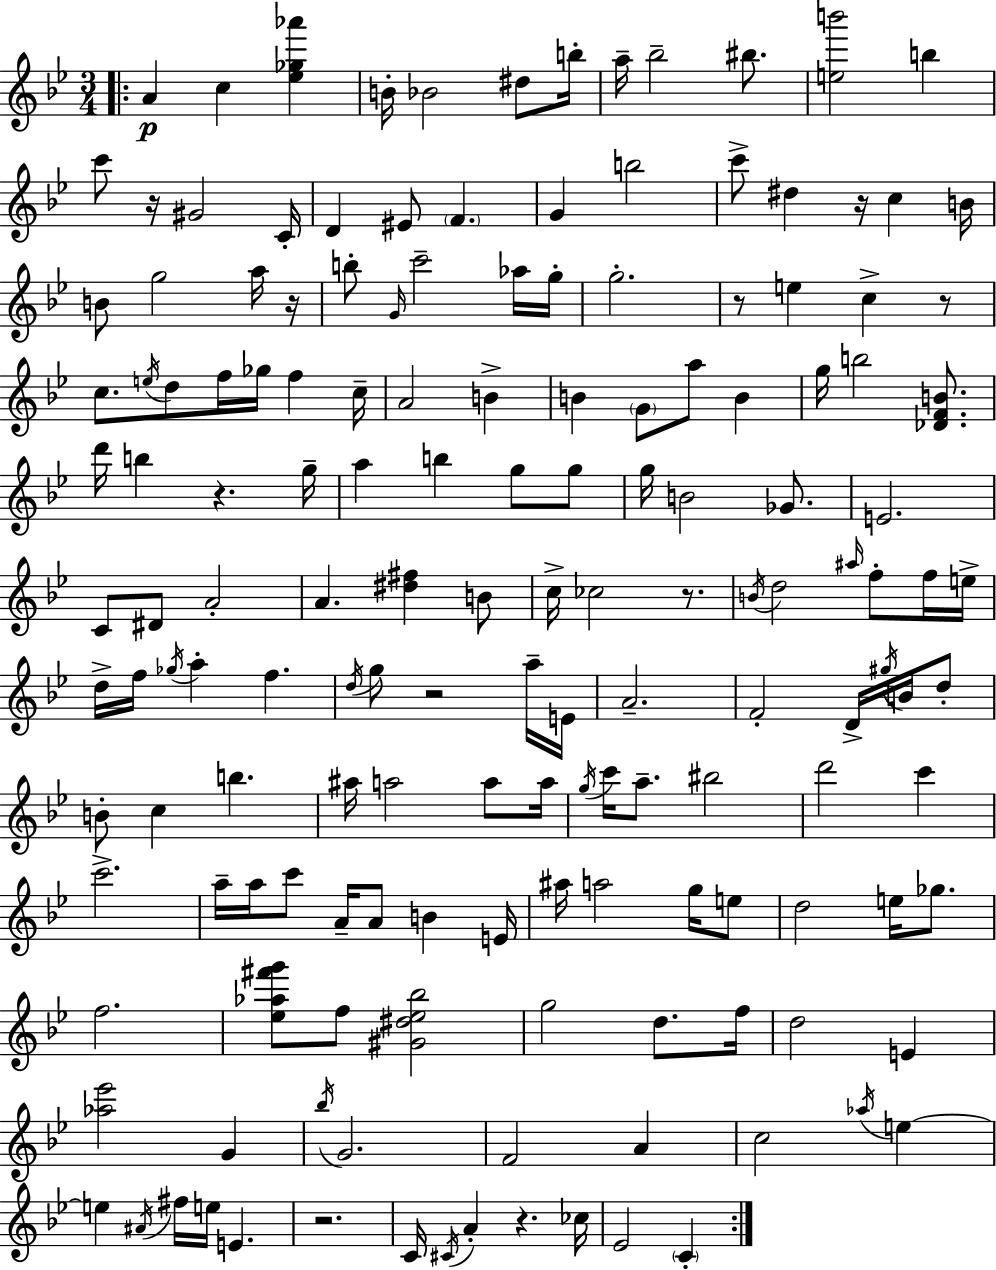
X:1
T:
M:3/4
L:1/8
K:Bb
|: !p!A2 c2 [e_g_a']2 | .=B/2 _B4 ^d .=b/2 | !tenuto!a/2 !tenuto!b4 ^b3/2 | [=e=b']4 =b2 |
c' z/2 ^G4 .C/2 | D2 ^E F3 | G2 =b4 | !accent!c' ^d2 z/2 c2 =B/2 |
=B g4 a/2 z/2 | .=b {G/2} !tenuto!c'4 _a/2 .g/2 | .g6 | z =e2 !accent!c2 z |
c3/2 {/=e/2} d f/2 _g/2 f2 !tenuto!c/2 | A4 !accent!=B2 | =B2 G a =B2 | g/2 =b4 [_DF=B]3/2 |
d'/2 =b2 z3 !tenuto!g/2 | a2 =b2 g g | g/2 =B4 _G3/2 | =E6 |
C ^D .A4 | A3 [^d^f]2 =B | !accent!c/2 _c4 z3/2 | {/=B/2} d4 {^a/2} .f f/2 !accent!=e/2 |
!accent!d/2 f/2 {/_g/2} .a2 f3 | {/d/2} g z4 !tenuto!a/2 =E/2 | !tenuto!A6 | .F4 !accent!D/2 {/^g/2} =B/2 .d |
.=B c2 =b3 | ^a/2 =a4 =a =a/2 | {/g/2} c'/2 !tenuto!a3/2 ^b4 | d'4 c'2 |
!accent!c'6 | !tenuto!a/2 a/2 c' !tenuto!A/2 A =B2 =E/2 | ^a/2 =a4 g/2 =e | d4 =e/2 _g3/2 |
f6 | [e_a^f'g'] =f [^G^deb]4 | g4 d3/2 f/2 | d4 =E2 |
[_ae']4 G2 | {/b/2} G6 | F4 A2 | c4 {/_a/2} =e2- |
=e2 {/^A/2} ^f/2 =e/2 =E3 | z6 | C/2 {/^C/2} .A2 z3 _c/2 | E4 .C2 :|